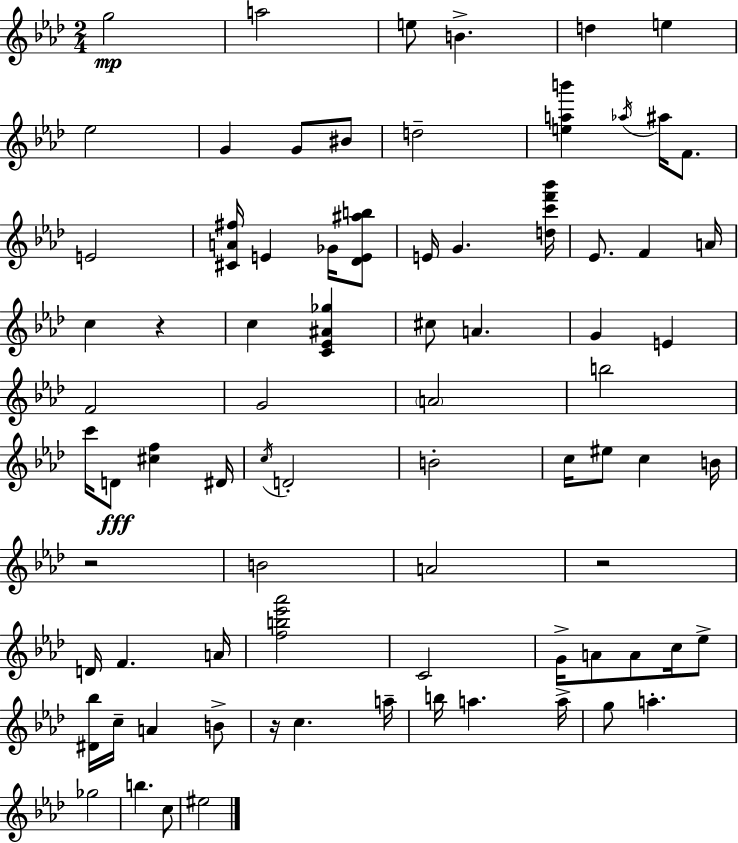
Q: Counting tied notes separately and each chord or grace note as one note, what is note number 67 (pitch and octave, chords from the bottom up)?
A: B5